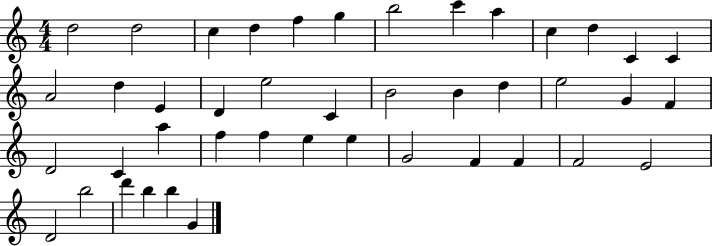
X:1
T:
M:4/4
L:1/8
K:C
d4 d4 | c2 d2 f2 g2 | b4 c'2 a2 | c2 d2 C2 C2 |
A4 d2 E2 | D2 e4 C2 | B4 B2 d2 | e4 G2 F2 |
D4 C2 a2 | f2 f2 e2 e2 | G4 F2 F2 | F4 E4 |
D4 b4 | d'2 b2 b2 G2 |]